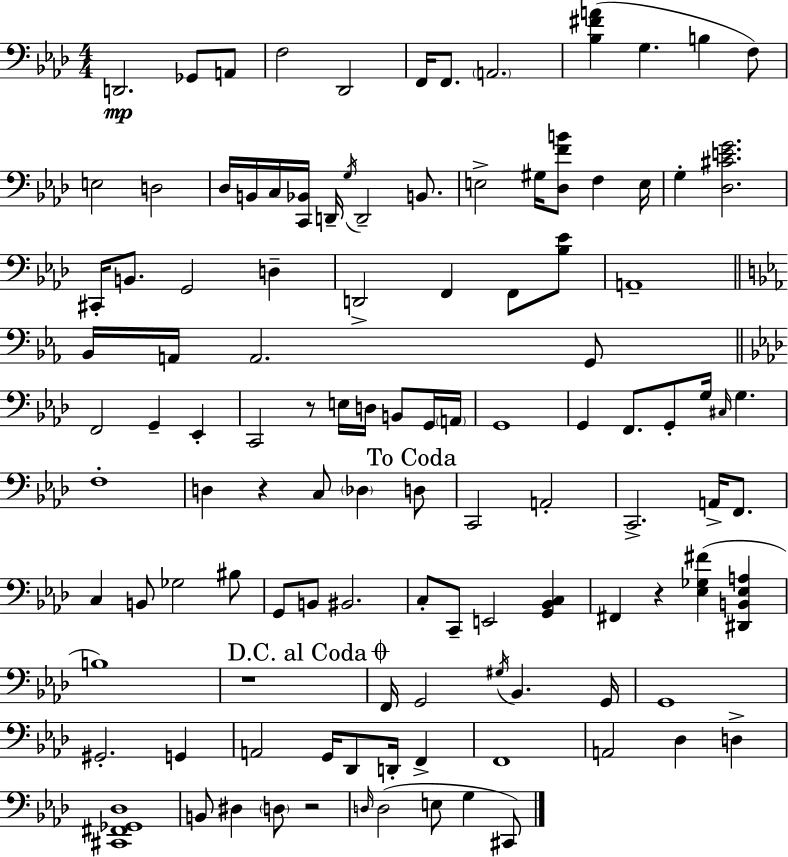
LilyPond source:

{
  \clef bass
  \numericTimeSignature
  \time 4/4
  \key aes \major
  d,2.\mp ges,8 a,8 | f2 des,2 | f,16 f,8. \parenthesize a,2. | <bes fis' a'>4( g4. b4 f8) | \break e2 d2 | des16 b,16 c16 <c, bes,>16 d,16-- \acciaccatura { g16 } d,2-- b,8. | e2-> gis16 <des f' b'>8 f4 e16 | g4-. <des cis' e' g'>2. | \break cis,16-. b,8. g,2 d4-- | d,2-> f,4 f,8 <bes ees'>8 | a,1-- | \bar "||" \break \key ees \major bes,16 a,16 a,2. g,8 | \bar "||" \break \key aes \major f,2 g,4-- ees,4-. | c,2 r8 e16 d16 b,8 g,16 \parenthesize a,16 | g,1 | g,4 f,8. g,8-. g16 \grace { cis16 } g4. | \break f1-. | d4 r4 c8 \parenthesize des4 d8 | \once \override Score.RehearsalMark.break-visibility = #begin-of-line-invisible \once \override Score.RehearsalMark.self-alignment-X = #RIGHT \mark "To Coda" c,2 a,2-. | c,2.-> a,16-> f,8. | \break c4 b,8 ges2 bis8 | g,8 b,8 bis,2. | c8-. c,8-- e,2 <g, bes, c>4 | fis,4 r4 <ees ges fis'>4( <dis, b, ees a>4 | \break b1) | r1 | \once \override Score.RehearsalMark.break-visibility = #begin-of-line-invisible \once \override Score.RehearsalMark.self-alignment-X = #RIGHT \mark "D.C. al Coda" <>^\markup { \musicglyph "scripts.coda" } f,16 g,2 \acciaccatura { gis16 } bes,4. g,16 | g,1 | \break gis,2.-. g,4 | a,2 g,16 des,8 d,16-. f,4-> | f,1 | a,2 des4 d4-> | \break <cis, fis, ges, des>1 | b,8 dis4 \parenthesize d8 r2 | \grace { d16 } d2( e8 g4 cis,8) | \bar "|."
}